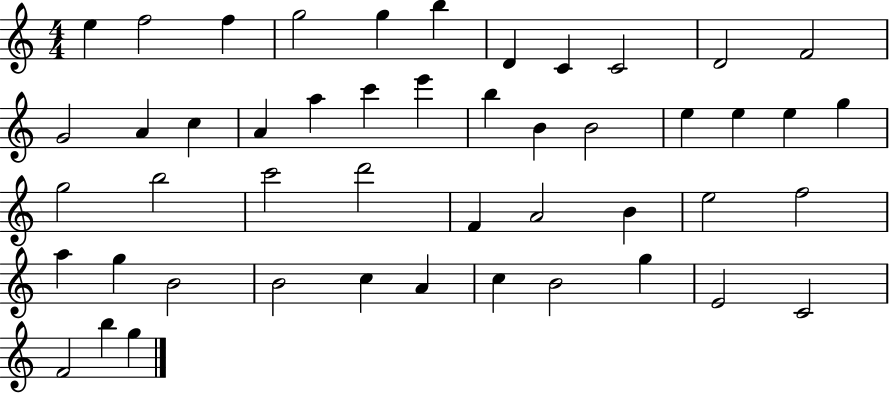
E5/q F5/h F5/q G5/h G5/q B5/q D4/q C4/q C4/h D4/h F4/h G4/h A4/q C5/q A4/q A5/q C6/q E6/q B5/q B4/q B4/h E5/q E5/q E5/q G5/q G5/h B5/h C6/h D6/h F4/q A4/h B4/q E5/h F5/h A5/q G5/q B4/h B4/h C5/q A4/q C5/q B4/h G5/q E4/h C4/h F4/h B5/q G5/q